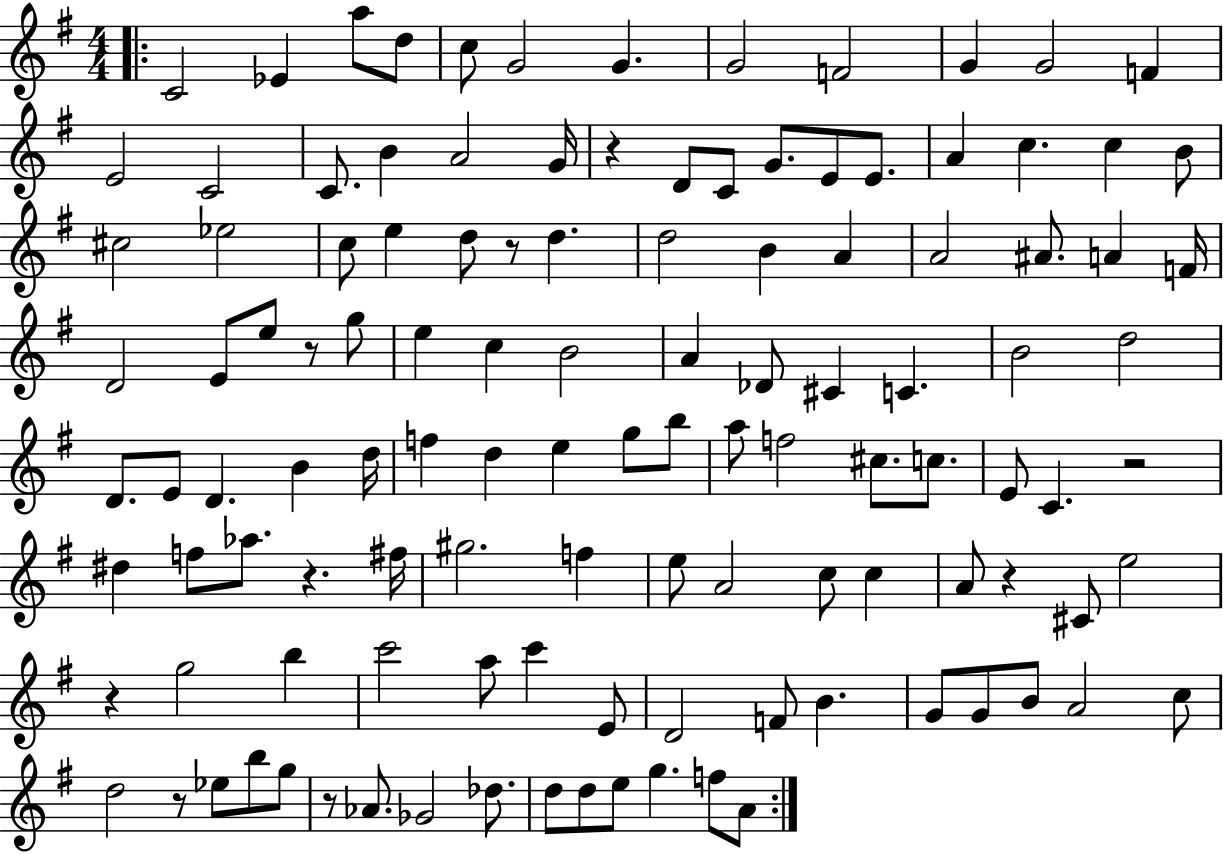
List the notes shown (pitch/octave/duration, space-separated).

C4/h Eb4/q A5/e D5/e C5/e G4/h G4/q. G4/h F4/h G4/q G4/h F4/q E4/h C4/h C4/e. B4/q A4/h G4/s R/q D4/e C4/e G4/e. E4/e E4/e. A4/q C5/q. C5/q B4/e C#5/h Eb5/h C5/e E5/q D5/e R/e D5/q. D5/h B4/q A4/q A4/h A#4/e. A4/q F4/s D4/h E4/e E5/e R/e G5/e E5/q C5/q B4/h A4/q Db4/e C#4/q C4/q. B4/h D5/h D4/e. E4/e D4/q. B4/q D5/s F5/q D5/q E5/q G5/e B5/e A5/e F5/h C#5/e. C5/e. E4/e C4/q. R/h D#5/q F5/e Ab5/e. R/q. F#5/s G#5/h. F5/q E5/e A4/h C5/e C5/q A4/e R/q C#4/e E5/h R/q G5/h B5/q C6/h A5/e C6/q E4/e D4/h F4/e B4/q. G4/e G4/e B4/e A4/h C5/e D5/h R/e Eb5/e B5/e G5/e R/e Ab4/e. Gb4/h Db5/e. D5/e D5/e E5/e G5/q. F5/e A4/e